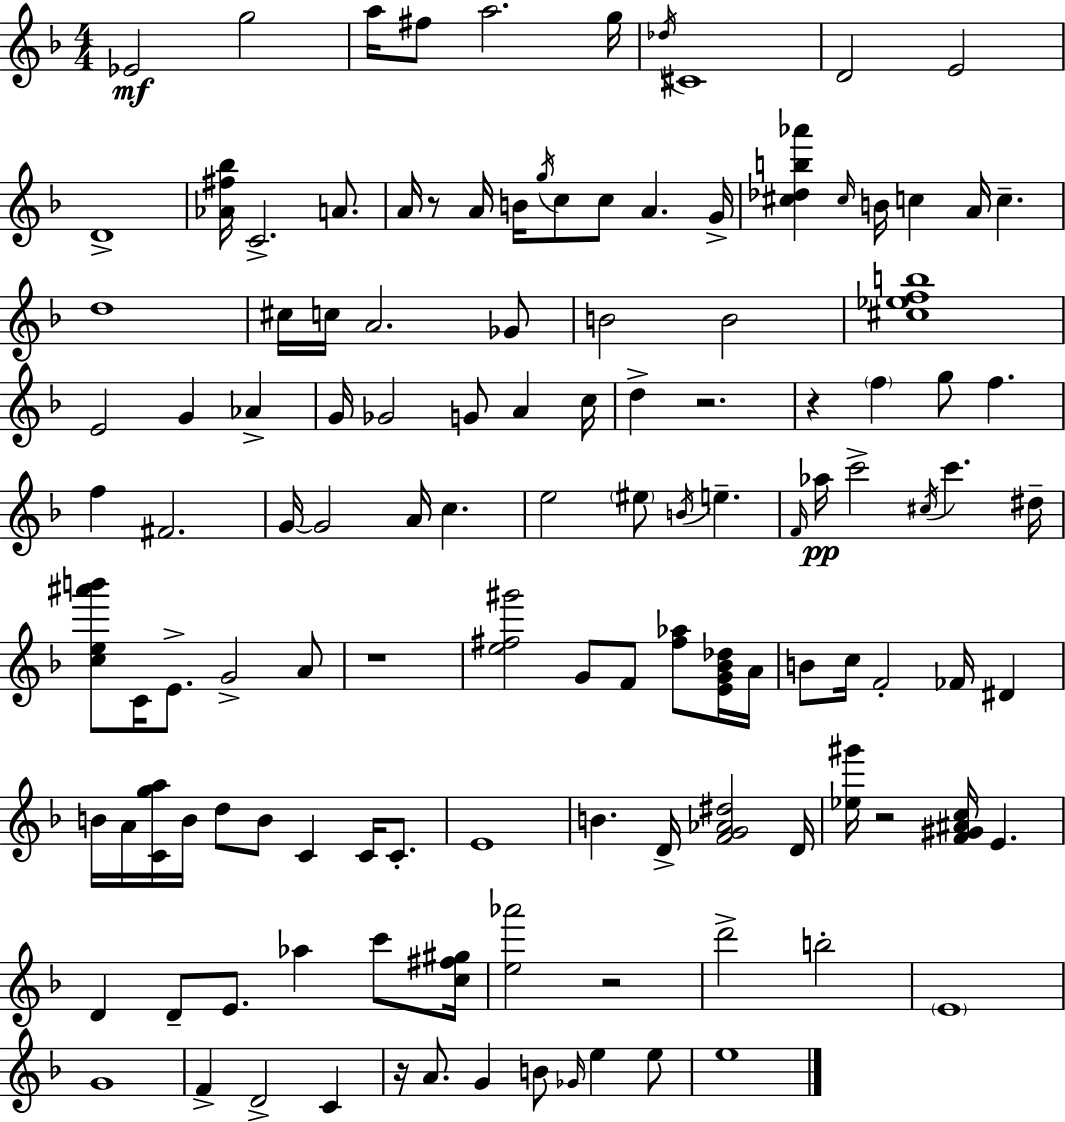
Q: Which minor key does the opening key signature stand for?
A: D minor